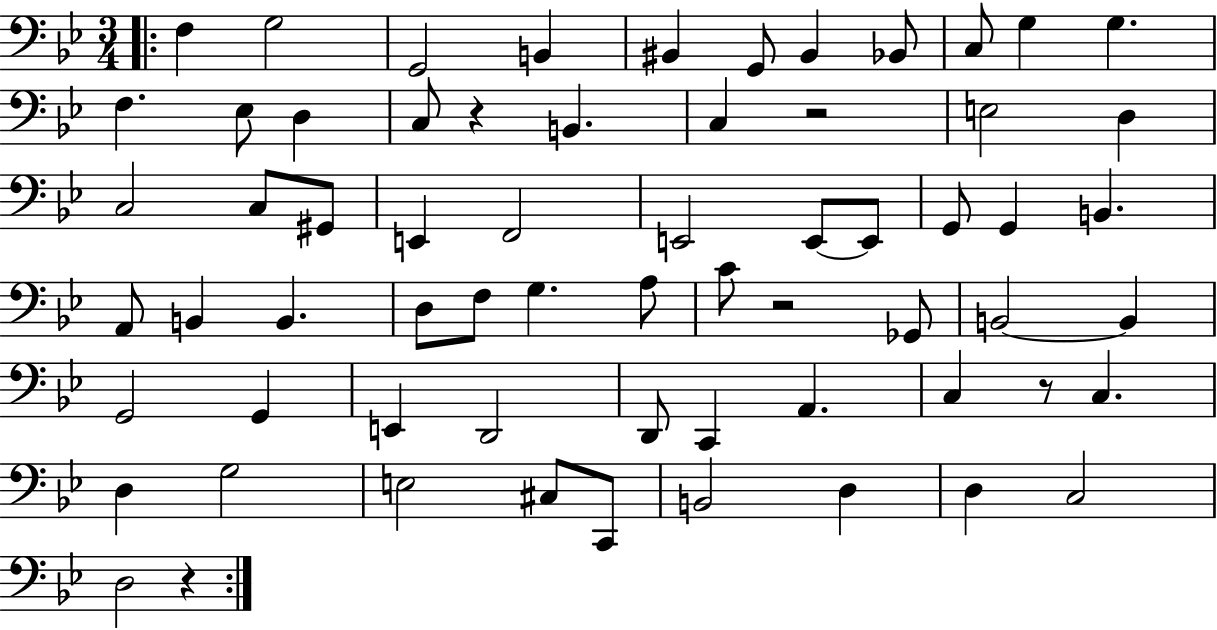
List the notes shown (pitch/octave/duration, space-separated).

F3/q G3/h G2/h B2/q B#2/q G2/e B#2/q Bb2/e C3/e G3/q G3/q. F3/q. Eb3/e D3/q C3/e R/q B2/q. C3/q R/h E3/h D3/q C3/h C3/e G#2/e E2/q F2/h E2/h E2/e E2/e G2/e G2/q B2/q. A2/e B2/q B2/q. D3/e F3/e G3/q. A3/e C4/e R/h Gb2/e B2/h B2/q G2/h G2/q E2/q D2/h D2/e C2/q A2/q. C3/q R/e C3/q. D3/q G3/h E3/h C#3/e C2/e B2/h D3/q D3/q C3/h D3/h R/q